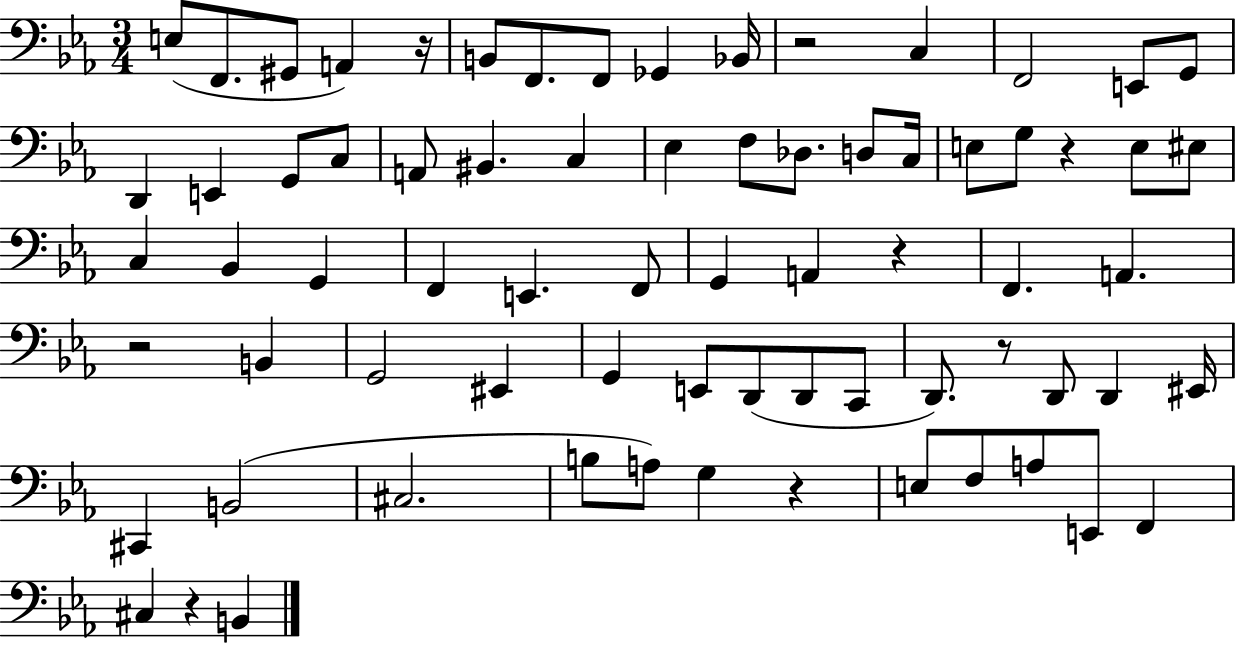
{
  \clef bass
  \numericTimeSignature
  \time 3/4
  \key ees \major
  e8( f,8. gis,8 a,4) r16 | b,8 f,8. f,8 ges,4 bes,16 | r2 c4 | f,2 e,8 g,8 | \break d,4 e,4 g,8 c8 | a,8 bis,4. c4 | ees4 f8 des8. d8 c16 | e8 g8 r4 e8 eis8 | \break c4 bes,4 g,4 | f,4 e,4. f,8 | g,4 a,4 r4 | f,4. a,4. | \break r2 b,4 | g,2 eis,4 | g,4 e,8 d,8( d,8 c,8 | d,8.) r8 d,8 d,4 eis,16 | \break cis,4 b,2( | cis2. | b8 a8) g4 r4 | e8 f8 a8 e,8 f,4 | \break cis4 r4 b,4 | \bar "|."
}